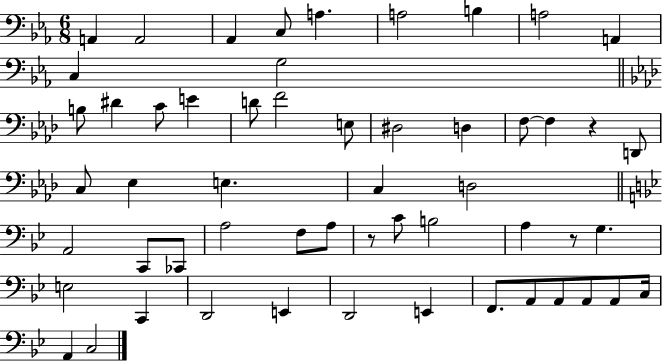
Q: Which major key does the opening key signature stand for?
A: Eb major